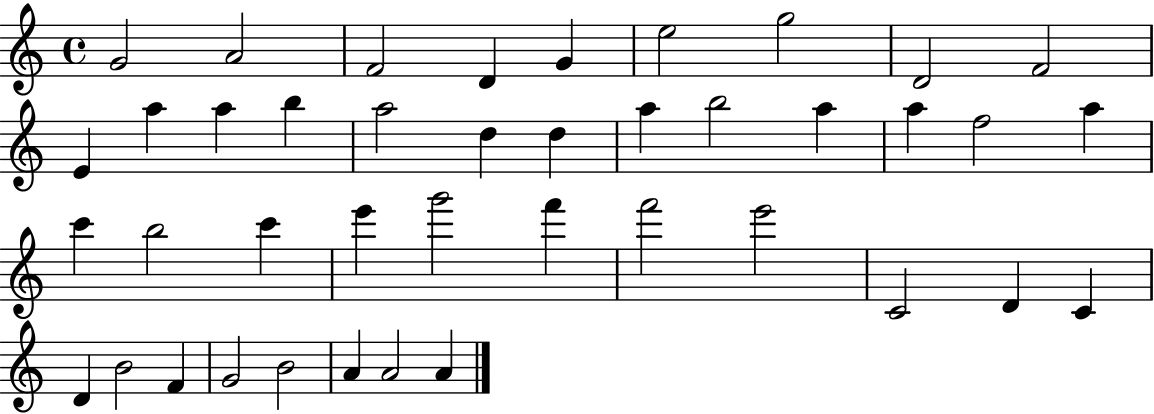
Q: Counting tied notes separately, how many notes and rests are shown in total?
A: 41